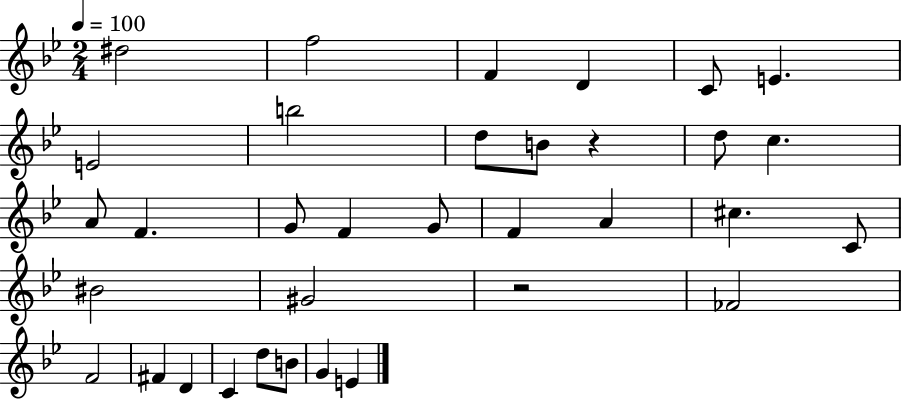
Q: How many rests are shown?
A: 2